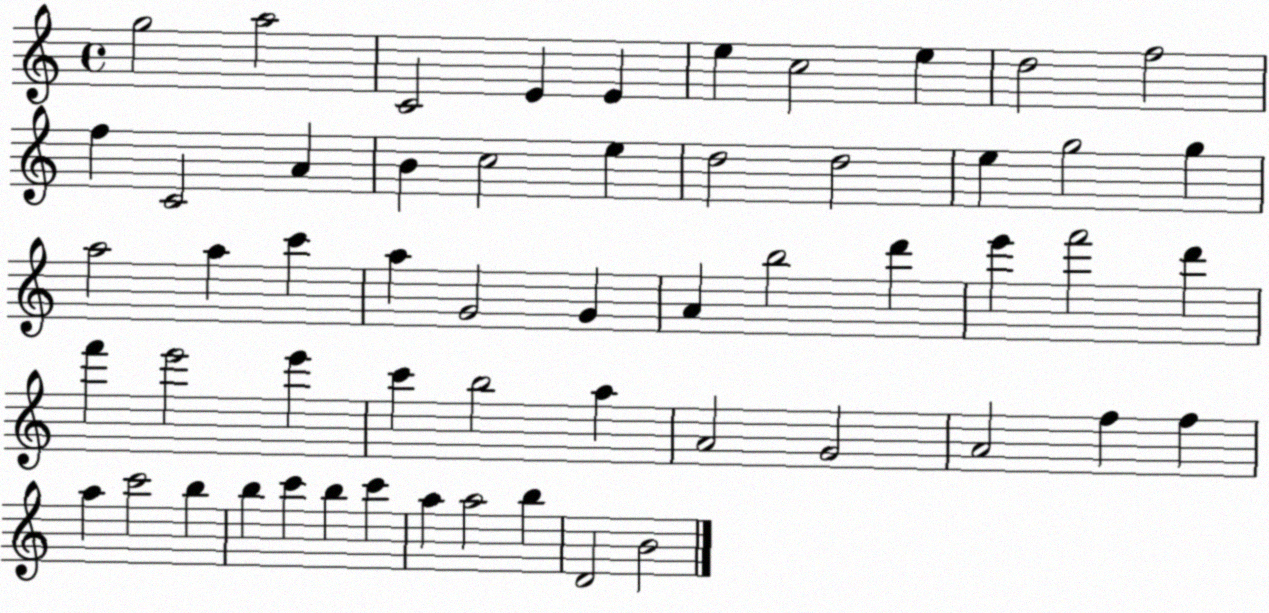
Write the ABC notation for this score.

X:1
T:
M:C
L:1/8
K:C
g4 a4 | C4 E2 E2 | e2 c4 e2 | d4 f4 |
f2 C4 A2 | B2 c4 e2 | d4 d4 | e2 g4 g2 |
a4 a2 c'2 | a2 G4 G2 | A2 b4 d'2 | e'2 f'4 d'2 |
f'2 e'4 e'2 | c'2 b4 a2 | A4 G4 | A4 f2 f2 |
a2 c'4 b2 | b2 c'2 b2 c'2 | a2 a4 b2 | D4 B4 |]